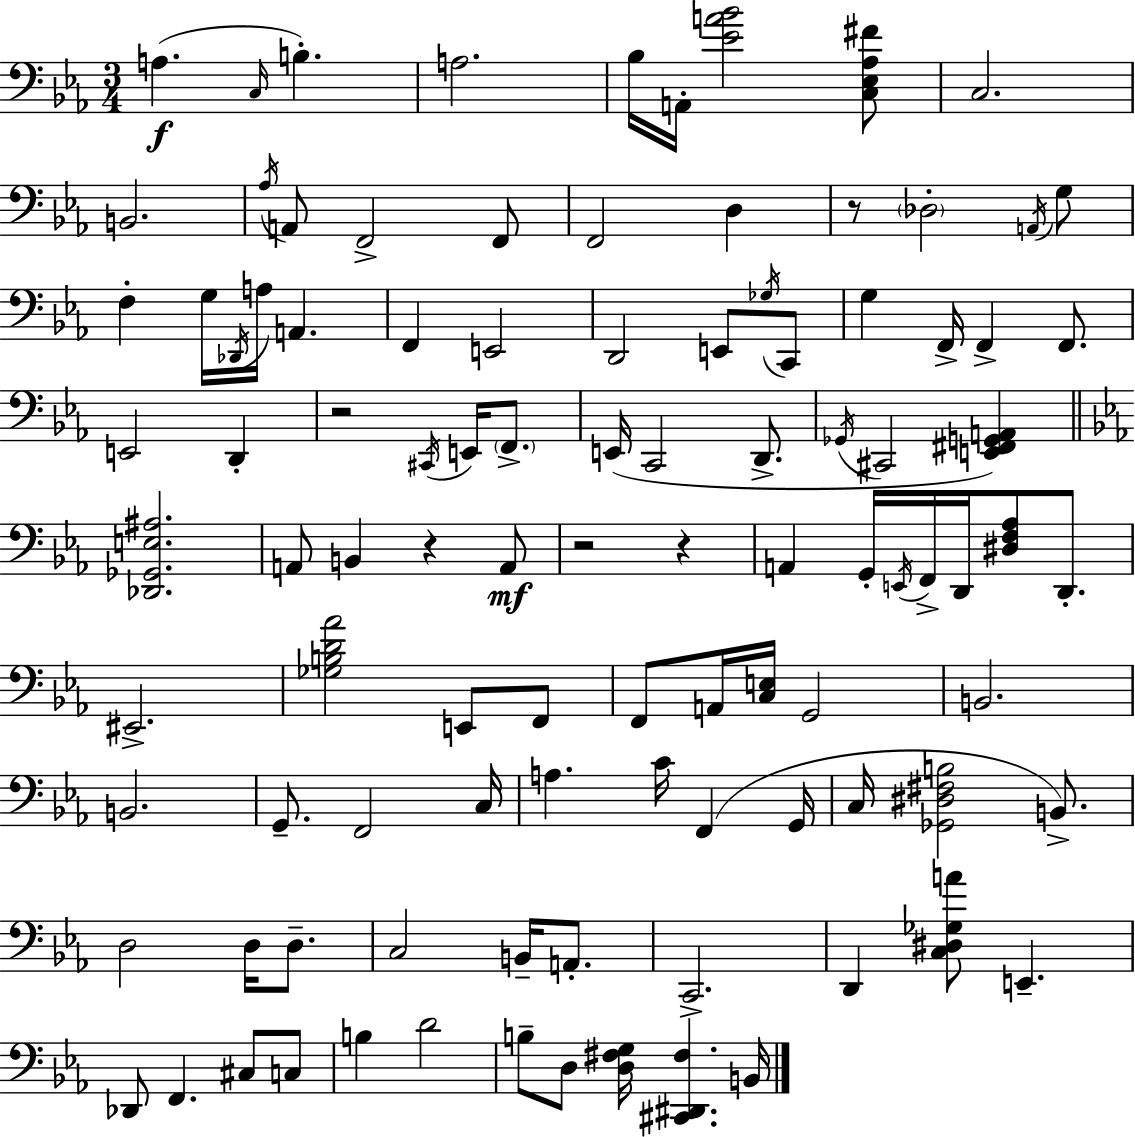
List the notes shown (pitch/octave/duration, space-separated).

A3/q. {C3/s} B3/q. A3/h. Bb3/s A2/s [Eb4,A4,Bb4]/h [C3,Eb3,Ab3,F#4]/e C3/h. B2/h. {Ab3/s} A2/e F2/h F2/e F2/h D3/q R/e Db3/h {A2/s} G3/e F3/q G3/s {Db2/s} A3/s A2/q. F2/q E2/h D2/h E2/e {Gb3/s} C2/e G3/q F2/s F2/q F2/e. E2/h D2/q R/h {C#2/s} E2/s F2/e. E2/s C2/h D2/e. {Gb2/s} C#2/h [E2,F#2,G2,A2]/q [Db2,Gb2,E3,A#3]/h. A2/e B2/q R/q A2/e R/h R/q A2/q G2/s {E2/s} F2/s D2/s [D#3,F3,Ab3]/e D2/e. E#2/h. [Gb3,B3,D4,Ab4]/h E2/e F2/e F2/e A2/s [C3,E3]/s G2/h B2/h. B2/h. G2/e. F2/h C3/s A3/q. C4/s F2/q G2/s C3/s [Gb2,D#3,F#3,B3]/h B2/e. D3/h D3/s D3/e. C3/h B2/s A2/e. C2/h. D2/q [C3,D#3,Gb3,A4]/e E2/q. Db2/e F2/q. C#3/e C3/e B3/q D4/h B3/e D3/e [D3,F#3,G3]/s [C#2,D#2,F#3]/q. B2/s